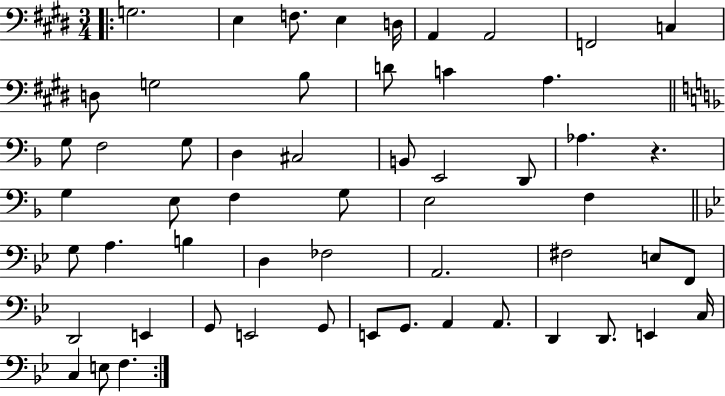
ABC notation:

X:1
T:
M:3/4
L:1/8
K:E clef=bass
|: =G,6 | E,2 =F,3/2 E,2 =D,/2 | A,,2 A,,4 | =F,,4 =C,2 |
=D, =G,4 B, | =D =C2 A,3 ||
K:Dm clef=bass
G, F,4 G, | D,2 ^C,4 | =B,, E,,4 D,, | _A,3 z3 |
G,2 E, F,2 G, | E,4 F,2 ||
K:Gm clef=bass
G, A,3 =B,2 | D,2 _F,4 | A,,6 | ^F,4 =E, =F,, |
D,,4 =E,,2 | G,, =E,,4 G,, | =E,, G,,3/2 A,,2 A,,3/2 | D,,2 D,,3/2 =E,,2 C,/2 |
C,2 =E, F,3 :|